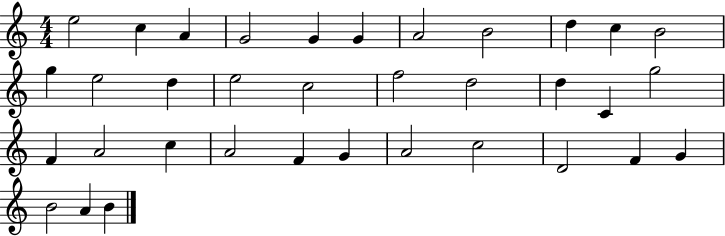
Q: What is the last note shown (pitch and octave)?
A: B4